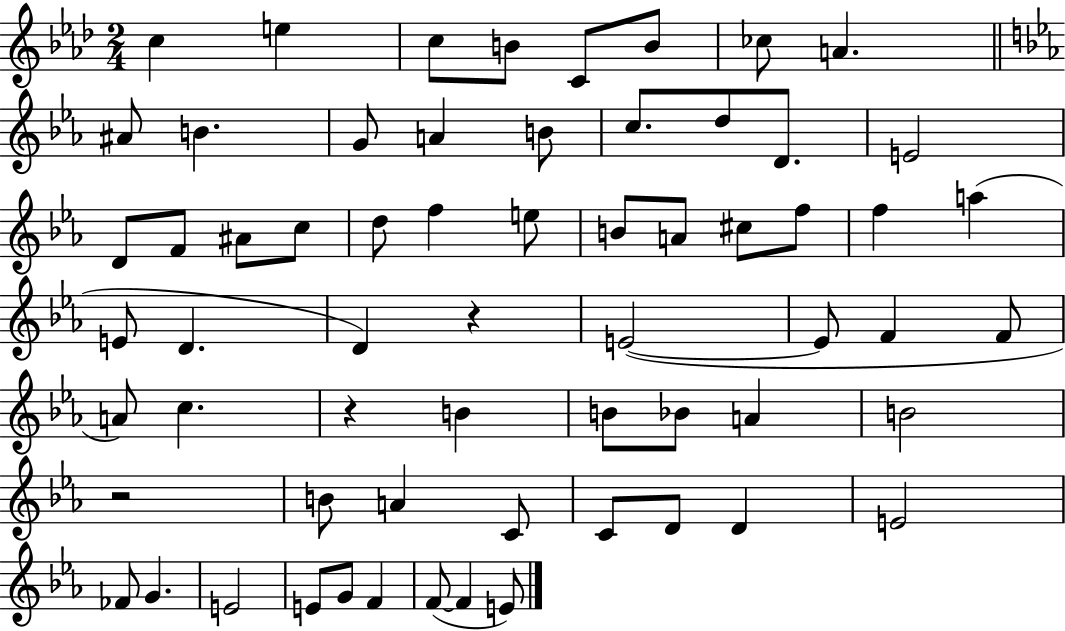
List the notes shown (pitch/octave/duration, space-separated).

C5/q E5/q C5/e B4/e C4/e B4/e Cb5/e A4/q. A#4/e B4/q. G4/e A4/q B4/e C5/e. D5/e D4/e. E4/h D4/e F4/e A#4/e C5/e D5/e F5/q E5/e B4/e A4/e C#5/e F5/e F5/q A5/q E4/e D4/q. D4/q R/q E4/h E4/e F4/q F4/e A4/e C5/q. R/q B4/q B4/e Bb4/e A4/q B4/h R/h B4/e A4/q C4/e C4/e D4/e D4/q E4/h Fb4/e G4/q. E4/h E4/e G4/e F4/q F4/e F4/q E4/e